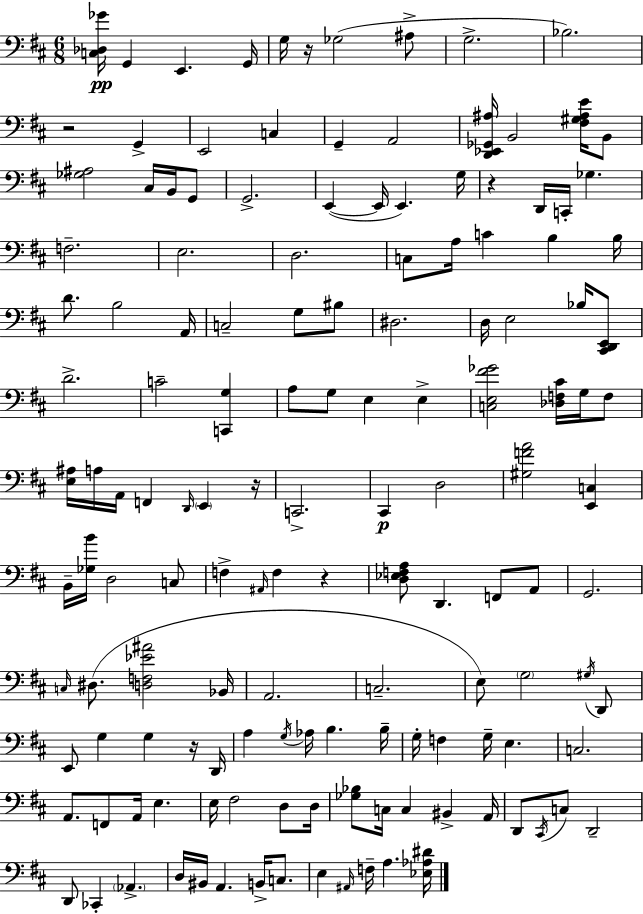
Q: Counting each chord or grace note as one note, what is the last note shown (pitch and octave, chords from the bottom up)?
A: [Eb3,Ab3,D#4]